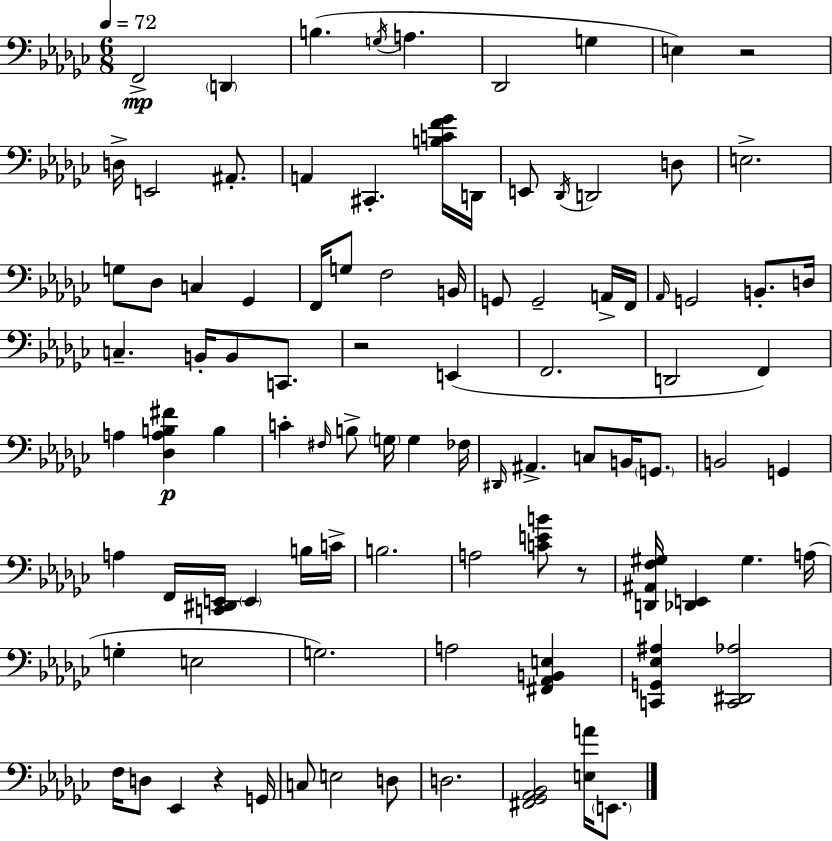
X:1
T:
M:6/8
L:1/8
Q:1/4=72
K:Ebm clef=bass
!mp!!accent!F,,4 =D,,2 | (=B,3 {/=G,/2} =A,3 | D,,4 =G,2 | =E,2) z4 |
!accent!=D,/2 =E,,4 .^A,,3/2 | =A,,2 .^C,,3 [=B,=CFG]/2 =D,,/2 | =E,, {/D,,/2} =D,,4 =D, | !accent!=E,6 |
=G, D, =C,2 _G,,2 | F,,/2 =G, F,4 =B,,/2 | =G,, !tenuto!=G,,4 !accent!=A,,/2 F,,/2 | {A,,/2} =G,,4 .=B,,3/2 =D,/2 |
!tenuto!=C,3 .=B,,/2 =B,, =C,,3/2 | z4 (=E,,2 | F,,6 | =D,,4 F,,2) |
=A,2 !p![D,=A,=B,^F]2 =B,2 | .=C2 {^F,/2} !accent!=B, =G,/2 =G,2 _F,/2 | {^D,,/2} !accent!^A,,3 =C, =B,,/2 =G,,3/2 | =B,,4 =G,,2 |
=A,2 F,,/2 [=C,,^D,,=E,,]/2 =E,,2 =B,/2 !accent!=C/2 | =B,6 | =A,4 [=C=E=B] z | [=D,,^A,,F,^G,]/2 [_D,,=E,,]2 ^G,3 (=A,/2 |
.=G,2 =E,4 | =G,6) | =A,4 [^F,,_A,,=B,,=E,]2 | [=C,,=G,,E,^A,]2 [=C,,^D,,_A,]4 |
F,/2 =D, E,,2 z2 =G,,/2 | =C, =E,4 =D, | =D,6 | [^F,,G,,A,,B,,]4 [=E,=A]/2 =E,,3/2 |]